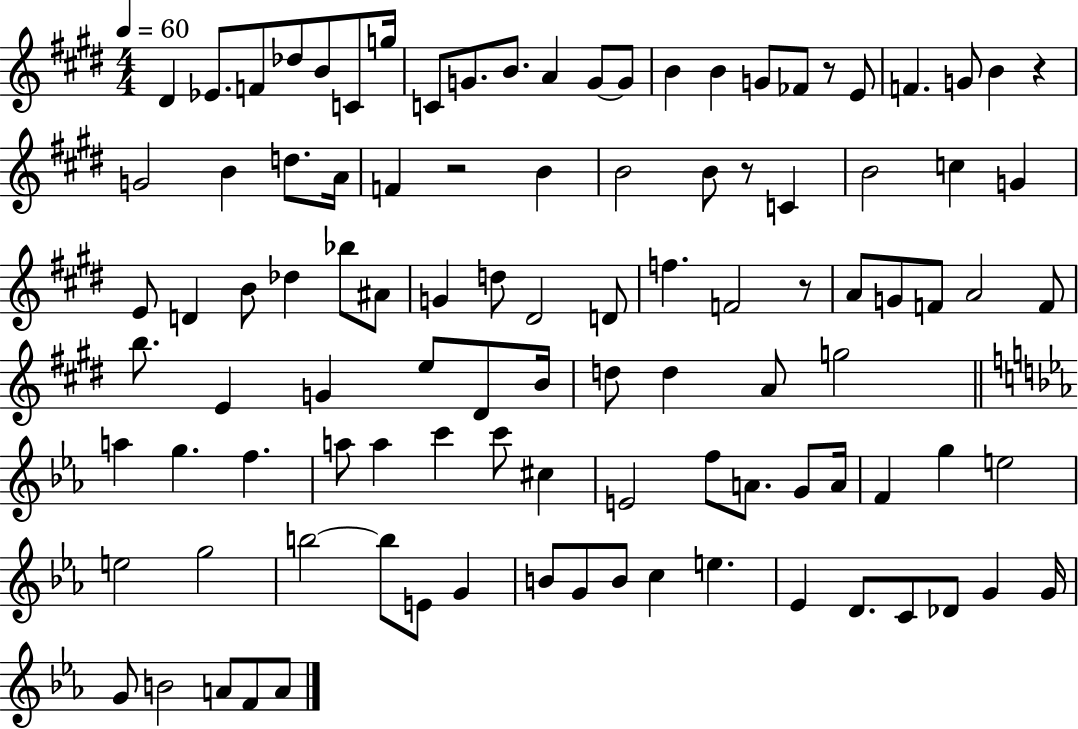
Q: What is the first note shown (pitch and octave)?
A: D#4